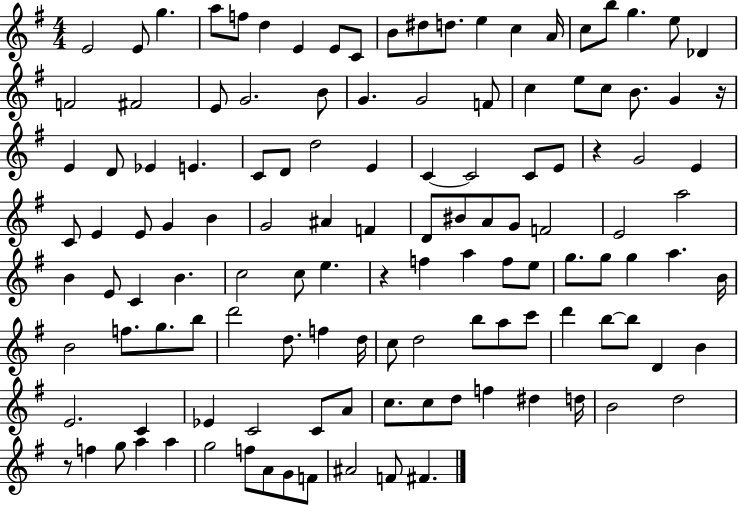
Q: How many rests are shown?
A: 4